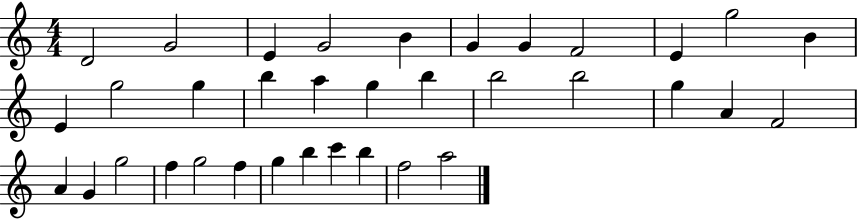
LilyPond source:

{
  \clef treble
  \numericTimeSignature
  \time 4/4
  \key c \major
  d'2 g'2 | e'4 g'2 b'4 | g'4 g'4 f'2 | e'4 g''2 b'4 | \break e'4 g''2 g''4 | b''4 a''4 g''4 b''4 | b''2 b''2 | g''4 a'4 f'2 | \break a'4 g'4 g''2 | f''4 g''2 f''4 | g''4 b''4 c'''4 b''4 | f''2 a''2 | \break \bar "|."
}